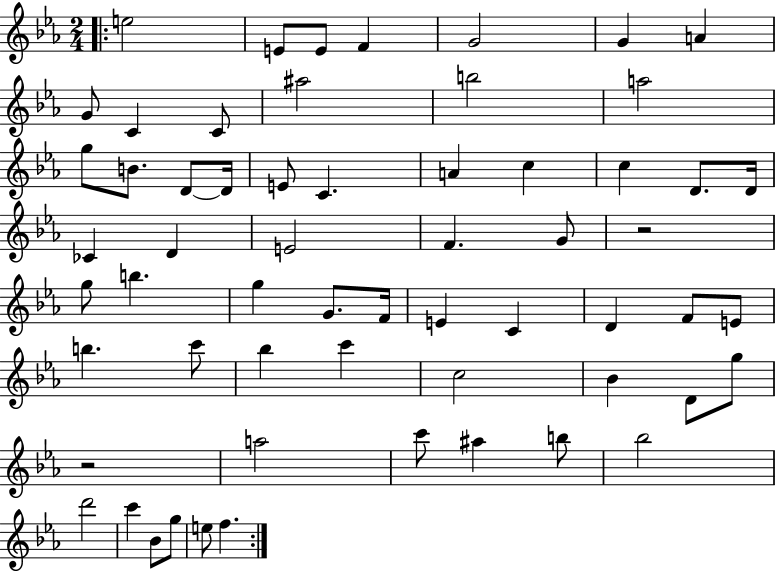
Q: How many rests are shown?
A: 2